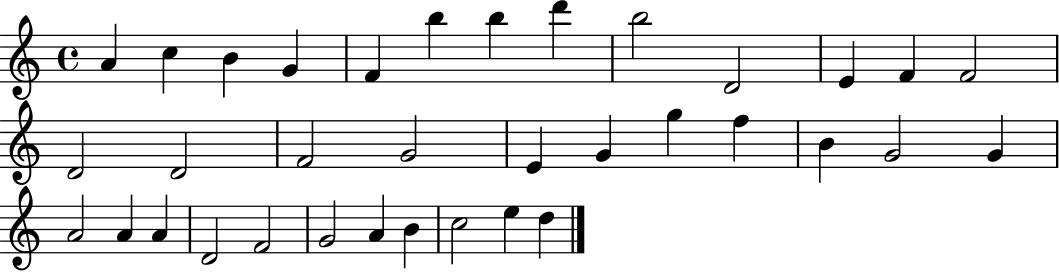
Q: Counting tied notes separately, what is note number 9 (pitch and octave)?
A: B5